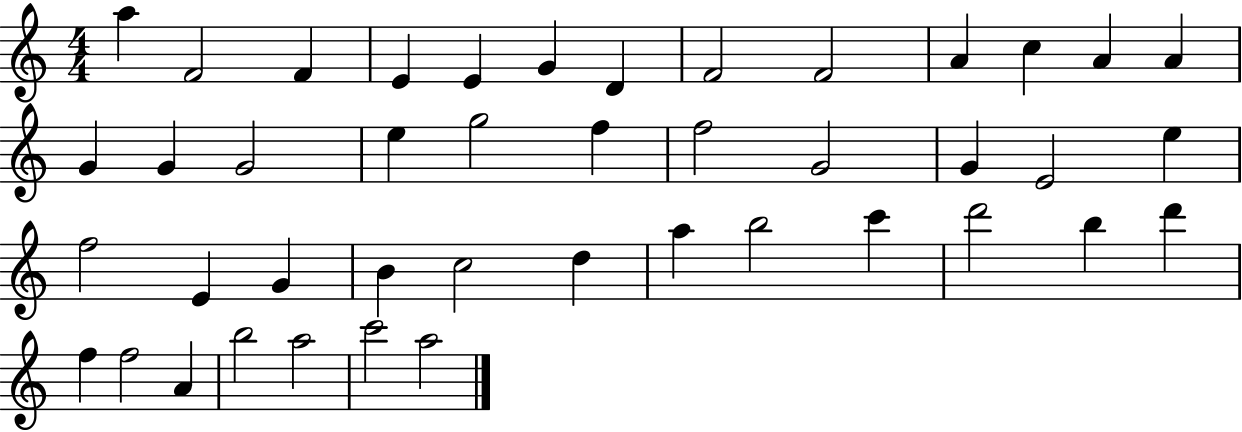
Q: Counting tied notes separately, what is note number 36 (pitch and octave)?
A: D6